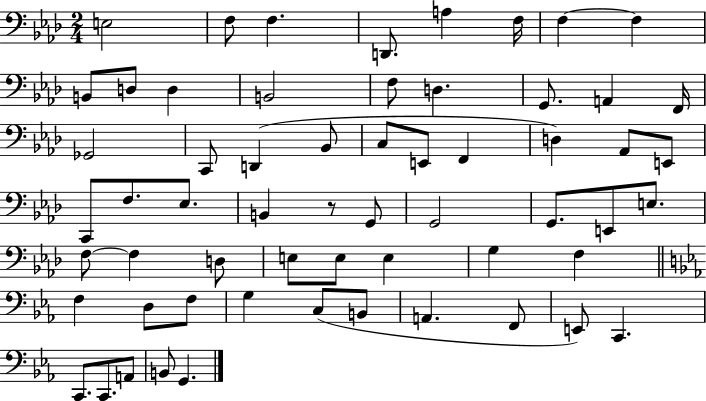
X:1
T:
M:2/4
L:1/8
K:Ab clef=bass
=E,4 | F, F,3 | =D,,3/2 =A,2 F,/2 | F,2- F,2 |
=B,, =D, =D,2 | =B,,4 | F, =D,3 | G,,3/2 =A,,2 F,,/2 |
_G,,4 | C,, (=D,,2 B,, | C, =E,, F,,2 | =D,2) A,, =E,, |
C,, F,3/2 E,3/2 | =B,,2 z G,, | G,,4 | G,,3/2 =E,, =E,3/2 |
F,- F,2 =D, | =E, =E, =E,2 | G,2 F,2 ||
K:Cm clef=bass
F,2 D, F, | G,2 (C, =B,, | =A,,3 F,, | =E,,) C,,3 |
C,,3/2 C,,3/2 =A,, | =B,, G,,3 |]